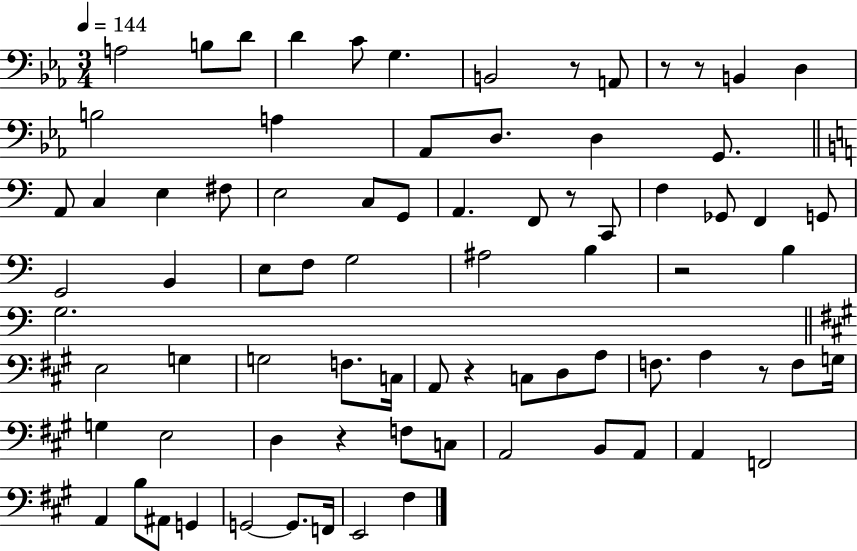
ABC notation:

X:1
T:
M:3/4
L:1/8
Q:1/4=144
K:Eb clef=bass
=A,4 =B, D | D2 C G,3 | =B,,4 z =A,, | z z =B,,2 D,2 |
=B,4 =A,2 | A,, D,3/2 D,2 G,,3/2 ||
K:Am clef=bass
A,, C,2 E,2 ^F, | E,4 C, G,, | A,,3 F,, z C,, | F,2 _G,, F,,2 =G,, |
G,,4 B,,2 | E, F, G,4 | ^A,4 B,2 | z4 B,2 |
G,6 ||
K:A clef=bass
E,4 =G,2 | =G,4 =F,3/2 =C,/2 | A,, z2 =C, D, A, | =F,3/2 A,2 z =F, =G,/2 |
=G,2 E,4 | D,2 z2 =F, =C, | A,,4 B,, A,, | A,,2 =F,,4 |
A,,2 B, ^A,, =G,,2 | =G,,4- =G,,3/2 =F,,/2 | E,,4 F,2 |]